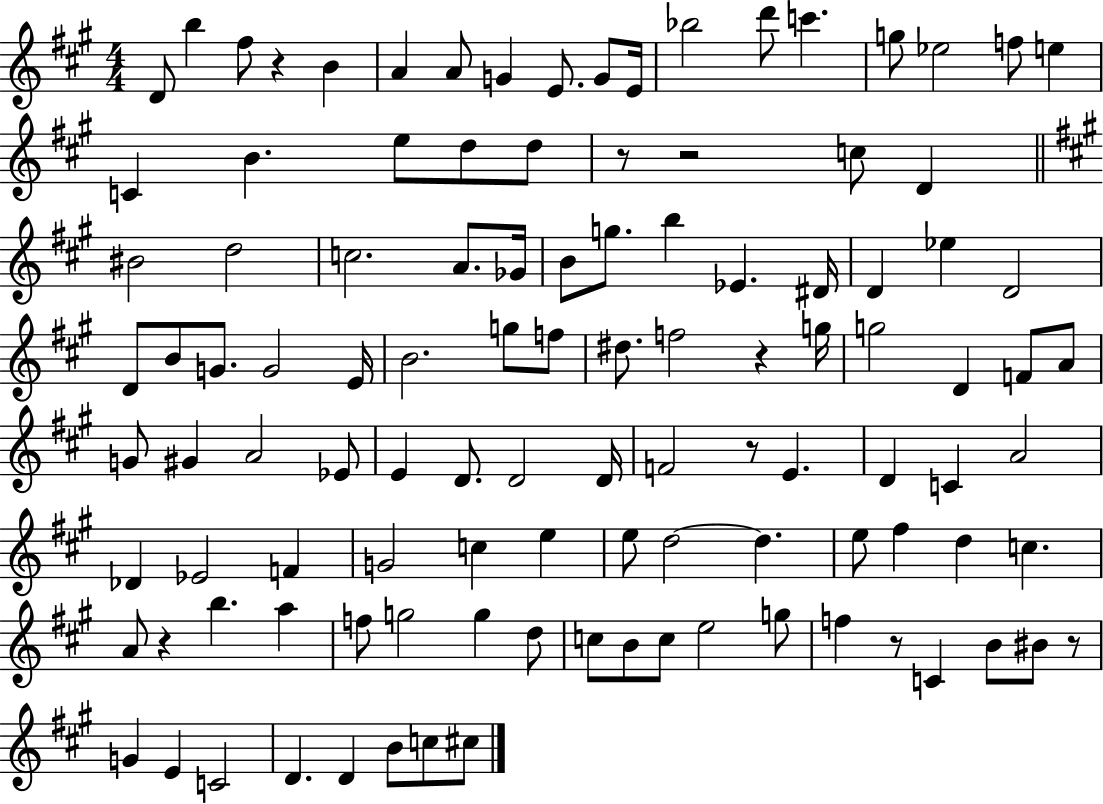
D4/e B5/q F#5/e R/q B4/q A4/q A4/e G4/q E4/e. G4/e E4/s Bb5/h D6/e C6/q. G5/e Eb5/h F5/e E5/q C4/q B4/q. E5/e D5/e D5/e R/e R/h C5/e D4/q B#4/h D5/h C5/h. A4/e. Gb4/s B4/e G5/e. B5/q Eb4/q. D#4/s D4/q Eb5/q D4/h D4/e B4/e G4/e. G4/h E4/s B4/h. G5/e F5/e D#5/e. F5/h R/q G5/s G5/h D4/q F4/e A4/e G4/e G#4/q A4/h Eb4/e E4/q D4/e. D4/h D4/s F4/h R/e E4/q. D4/q C4/q A4/h Db4/q Eb4/h F4/q G4/h C5/q E5/q E5/e D5/h D5/q. E5/e F#5/q D5/q C5/q. A4/e R/q B5/q. A5/q F5/e G5/h G5/q D5/e C5/e B4/e C5/e E5/h G5/e F5/q R/e C4/q B4/e B#4/e R/e G4/q E4/q C4/h D4/q. D4/q B4/e C5/e C#5/e